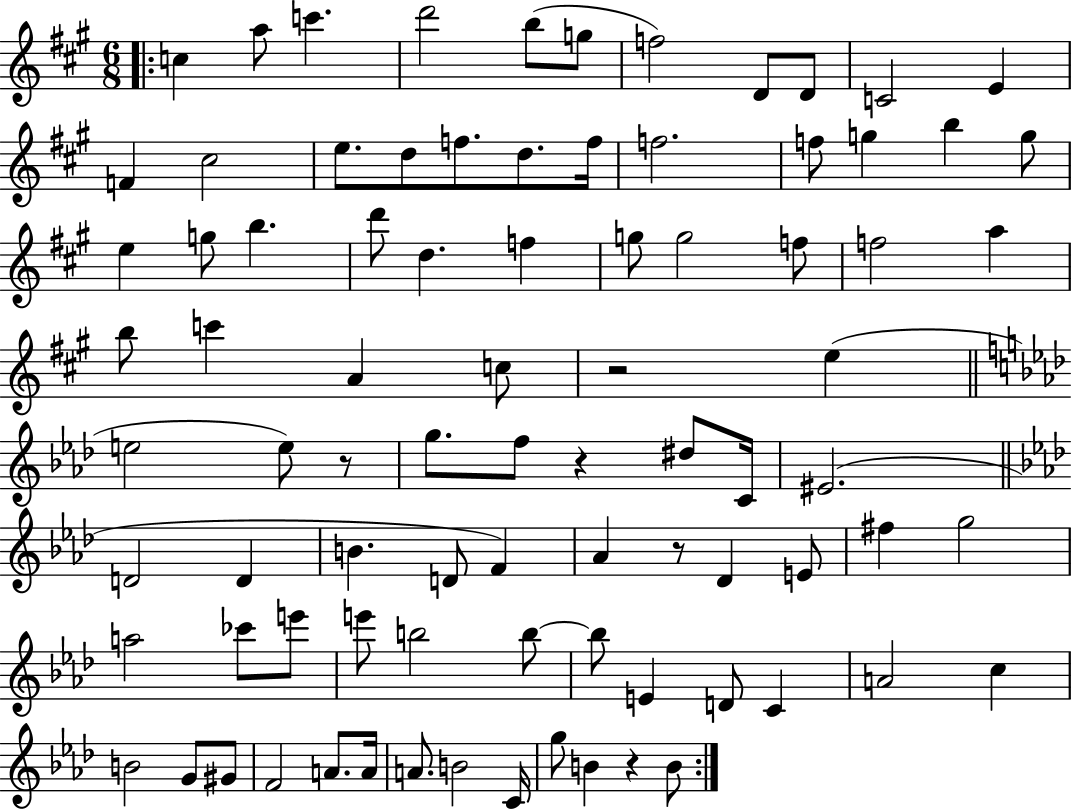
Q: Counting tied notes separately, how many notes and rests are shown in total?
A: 85